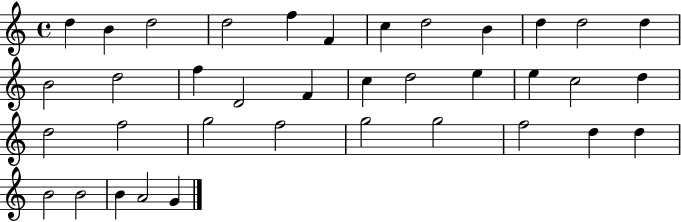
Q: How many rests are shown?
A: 0